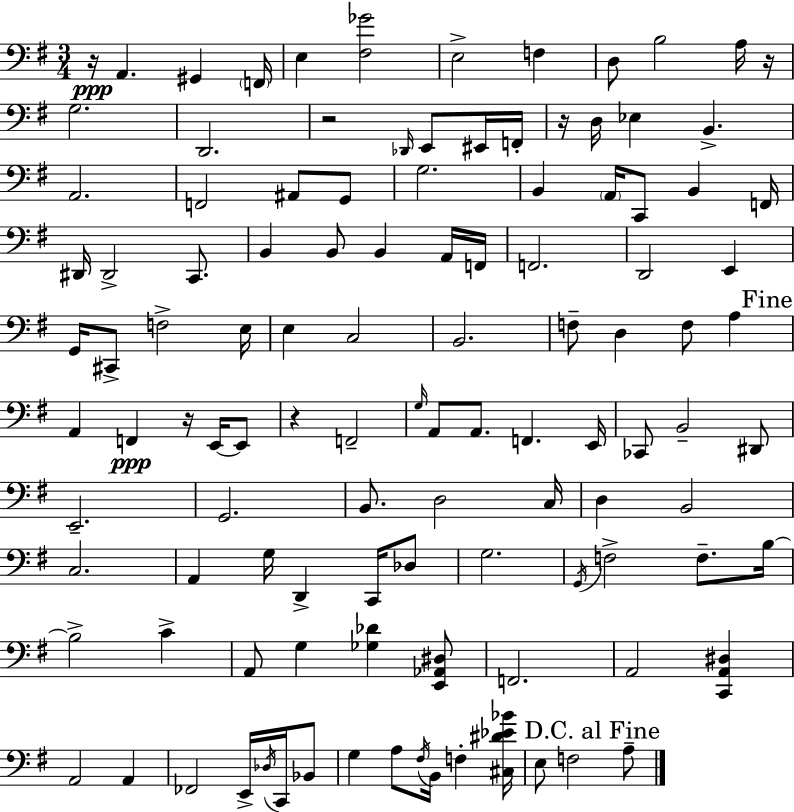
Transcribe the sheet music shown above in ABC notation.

X:1
T:
M:3/4
L:1/8
K:Em clef=bass
!ppp!z/2 A,,3 ^G,,2 =F,,/2 | E,2 [F,_G]4 | !accent!E,4 =F,2 | D, B,4 A,/2 z/2 |
G,6 | D,,6 | z4 {_D,,/2} E,, ^E,,/2 .=F,,/2 | z/2 D,/2 _E,2 !accent!B,,3 |
A,,6 | =F,,4 ^A,, G,, | G,6 | B,,2 A,,/2 C,, B,,2 =F,,/2 |
^D,,/2 !accent!^D,,4 C,,3/2 | B,,2 B,, B,,2 A,,/2 =F,,/2 | =F,,6 | D,,4 E,,2 |
G,,/2 !accent!^C,, !accent!=F,4 E,/2 | E,2 C,4 | B,,6 | !tenuto!=F, D,2 =F, A,2 "^Fine"|
A,,2 !ppp!=F,,2 z/2 E,,/2- E,, | z2 !tenuto!=F,,4 | {G,/2} A,, A,,3/2 =F,,3 E,,/2 | _C,, !tenuto!B,,4 ^D,, |
!tenuto!E,,6 | G,,6 | B,,3/2 D,4 C,/2 | D,2 B,,4 |
C,6 | A,,2 G,/2 !accent!D,,2 C,,/2 _D, | G,6 | {/G,,/2} !accent!=F,4 !tenuto!=F,3/2 B,/2- |
!accent!B,4 !accent!C2 | A,, G,2 [_G,_D]2 [E,,_A,,^D,] | =F,,6 | A,,4 [C,,A,,^D,]2 |
A,,4 A,,2 | _F,,4 !accent!E,,/2 {/_D,/2} C,,/2 _B,, | G,2 A, {/F,/2} B,,/2 .=F,2 [^C,^D_E_B]/2 | E, =F,4 !tenuto!A, "^D.C. al Fine"|]